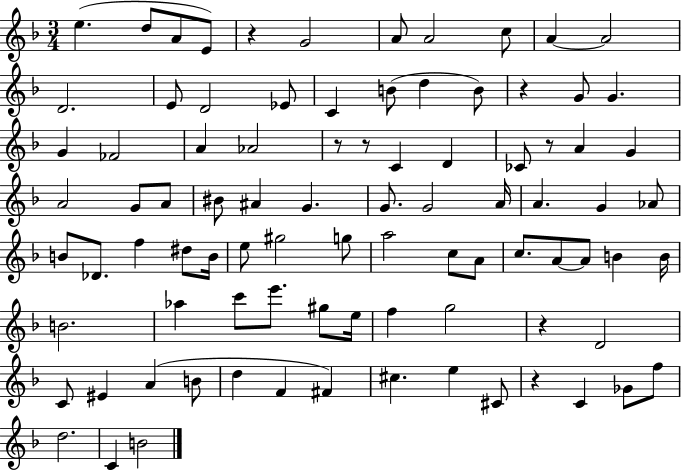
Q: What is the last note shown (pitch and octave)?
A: B4